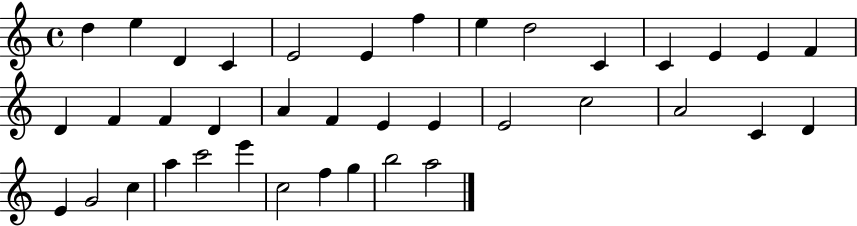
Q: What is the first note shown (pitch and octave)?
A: D5